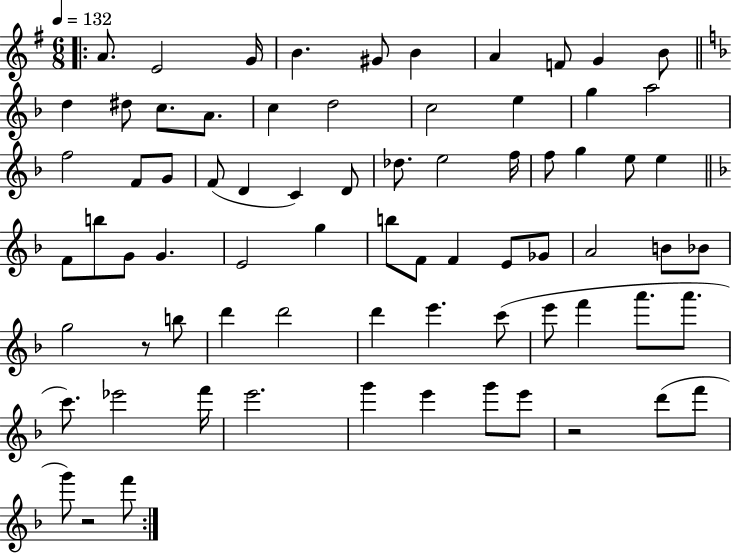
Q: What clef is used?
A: treble